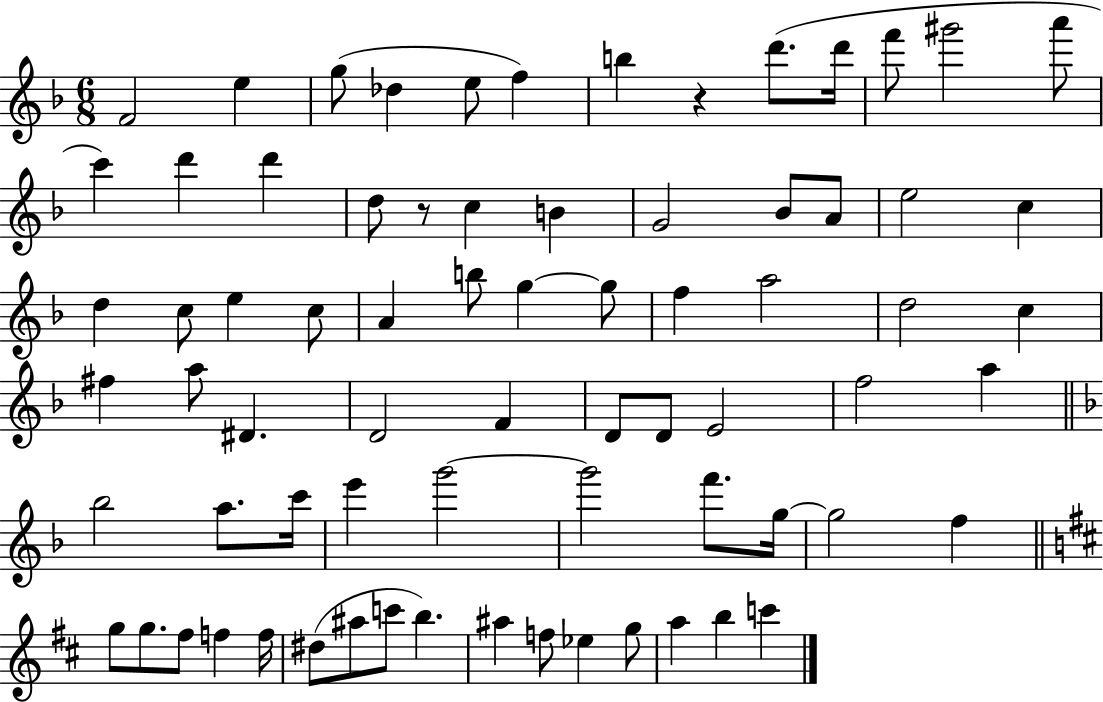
{
  \clef treble
  \numericTimeSignature
  \time 6/8
  \key f \major
  f'2 e''4 | g''8( des''4 e''8 f''4) | b''4 r4 d'''8.( d'''16 | f'''8 gis'''2 a'''8 | \break c'''4) d'''4 d'''4 | d''8 r8 c''4 b'4 | g'2 bes'8 a'8 | e''2 c''4 | \break d''4 c''8 e''4 c''8 | a'4 b''8 g''4~ g''8 | f''4 a''2 | d''2 c''4 | \break fis''4 a''8 dis'4. | d'2 f'4 | d'8 d'8 e'2 | f''2 a''4 | \break \bar "||" \break \key f \major bes''2 a''8. c'''16 | e'''4 g'''2~ | g'''2 f'''8. g''16~ | g''2 f''4 | \break \bar "||" \break \key b \minor g''8 g''8. fis''8 f''4 f''16 | dis''8( ais''8 c'''8 b''4.) | ais''4 f''8 ees''4 g''8 | a''4 b''4 c'''4 | \break \bar "|."
}